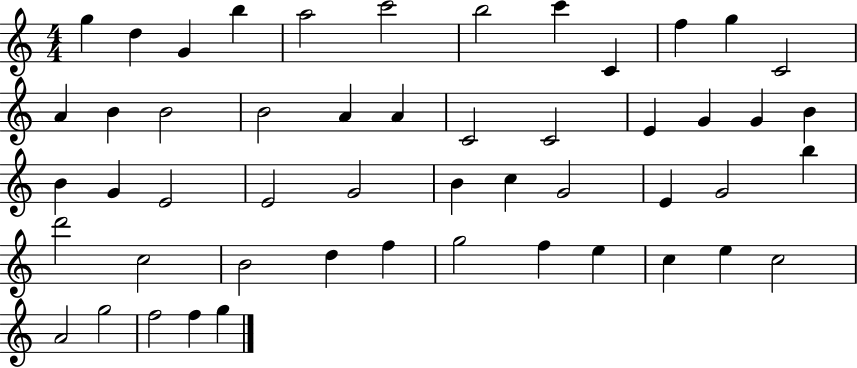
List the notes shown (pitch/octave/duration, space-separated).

G5/q D5/q G4/q B5/q A5/h C6/h B5/h C6/q C4/q F5/q G5/q C4/h A4/q B4/q B4/h B4/h A4/q A4/q C4/h C4/h E4/q G4/q G4/q B4/q B4/q G4/q E4/h E4/h G4/h B4/q C5/q G4/h E4/q G4/h B5/q D6/h C5/h B4/h D5/q F5/q G5/h F5/q E5/q C5/q E5/q C5/h A4/h G5/h F5/h F5/q G5/q